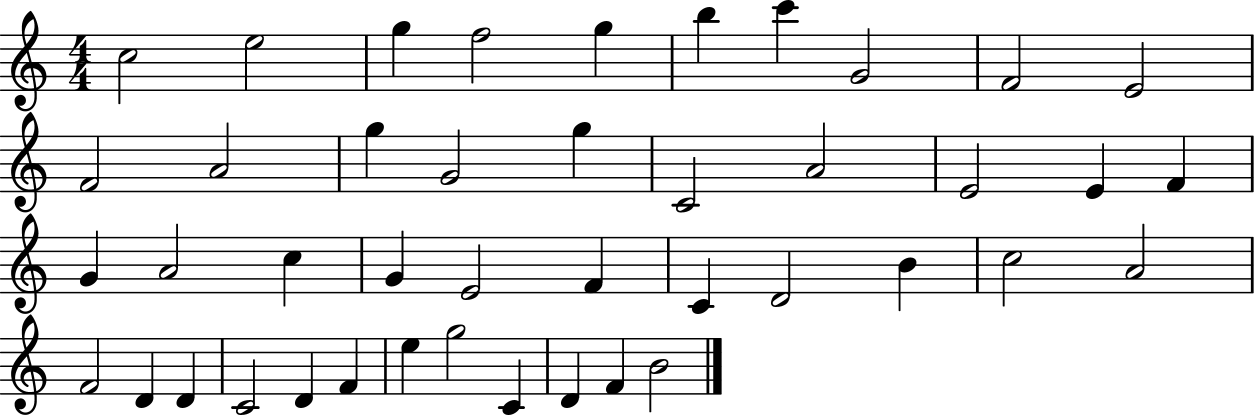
{
  \clef treble
  \numericTimeSignature
  \time 4/4
  \key c \major
  c''2 e''2 | g''4 f''2 g''4 | b''4 c'''4 g'2 | f'2 e'2 | \break f'2 a'2 | g''4 g'2 g''4 | c'2 a'2 | e'2 e'4 f'4 | \break g'4 a'2 c''4 | g'4 e'2 f'4 | c'4 d'2 b'4 | c''2 a'2 | \break f'2 d'4 d'4 | c'2 d'4 f'4 | e''4 g''2 c'4 | d'4 f'4 b'2 | \break \bar "|."
}